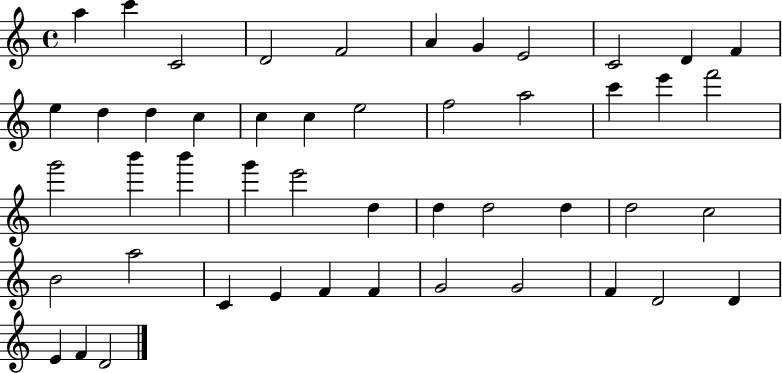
A5/q C6/q C4/h D4/h F4/h A4/q G4/q E4/h C4/h D4/q F4/q E5/q D5/q D5/q C5/q C5/q C5/q E5/h F5/h A5/h C6/q E6/q F6/h G6/h B6/q B6/q G6/q E6/h D5/q D5/q D5/h D5/q D5/h C5/h B4/h A5/h C4/q E4/q F4/q F4/q G4/h G4/h F4/q D4/h D4/q E4/q F4/q D4/h